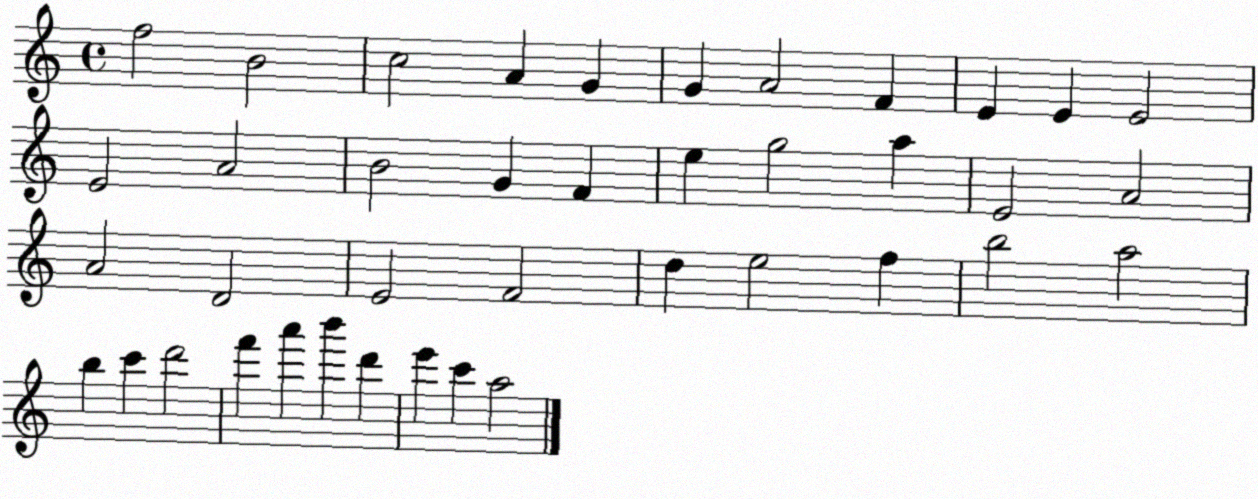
X:1
T:
M:C
L:1/8
K:C
f4 B4 | c4 A2 G2 | G2 A4 F2 | E2 E2 E4 |
E4 A4 | B4 G2 F2 | e2 g4 a2 | E4 A4 |
A4 D4 | E4 F4 | d2 e4 f2 | b4 a4 |
b2 c'2 d'4 | f'2 a'2 b'2 d'2 | e'2 c'2 a4 |]